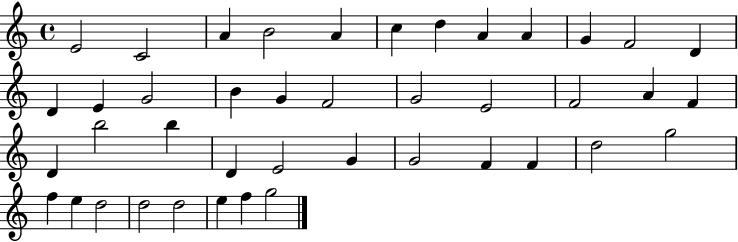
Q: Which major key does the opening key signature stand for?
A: C major